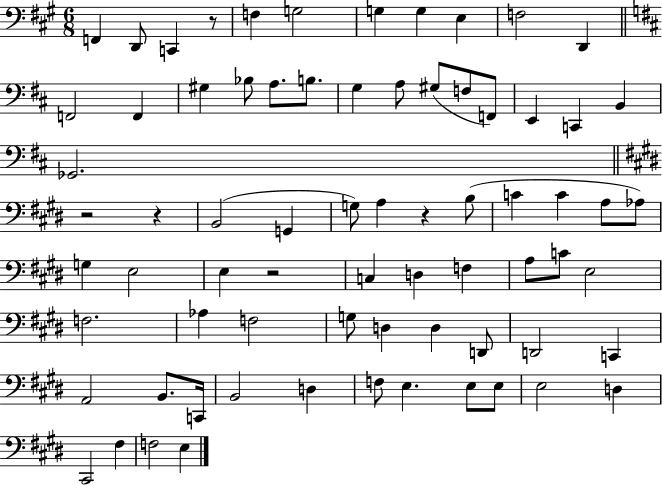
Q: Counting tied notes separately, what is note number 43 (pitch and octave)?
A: E3